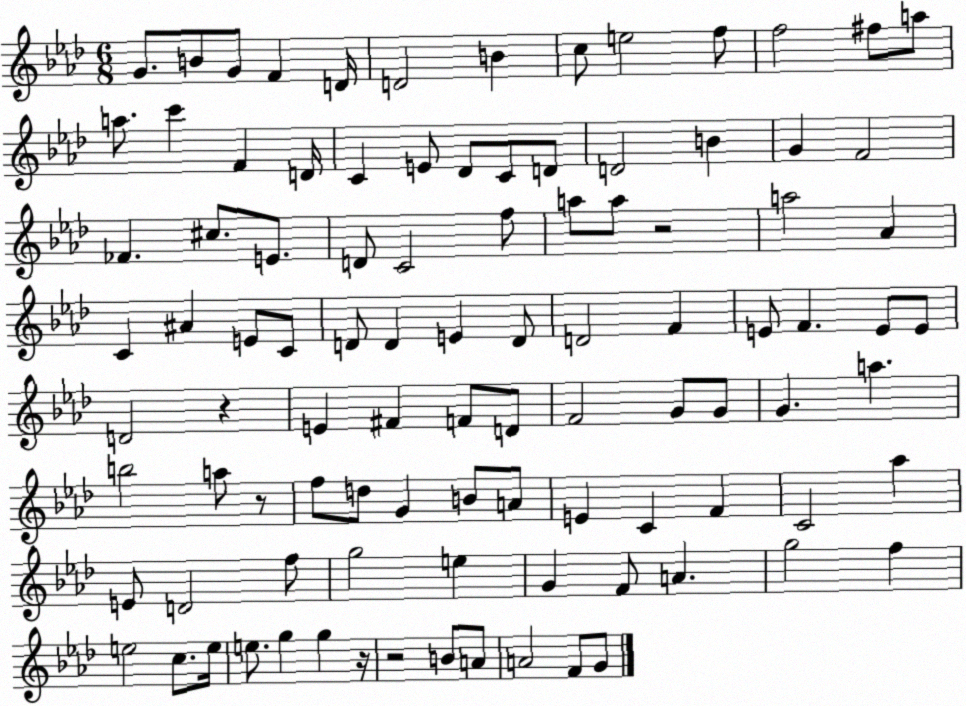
X:1
T:
M:6/8
L:1/8
K:Ab
G3/2 =B G F2 =D/2 | =D4 =B2 | c =e4 f | f4 ^f =a |
=a3/2 c'2 F2 =D/2 | C2 =E D C =D | =D4 =B2 | G2 F4 |
_F3 ^c3/2 =E3/2 | =D C4 f | =a =a z4 | =a4 _A2 |
C2 ^A2 =E C | =D =D2 =E2 =D | =D4 F2 | =E F3 =E =E |
=D4 z2 | =E2 ^F2 =F =D | F4 G G | G3 =a3 |
=b4 =a z | f =d G2 =B =A | =E2 C2 F2 | C4 a2 |
=E =D4 f | g4 =e2 | G2 F =A3 | g4 f2 |
=e4 c3/2 =e/2 | =e3/2 g2 g2 z/2 | z4 =B =A | =A4 F G |]